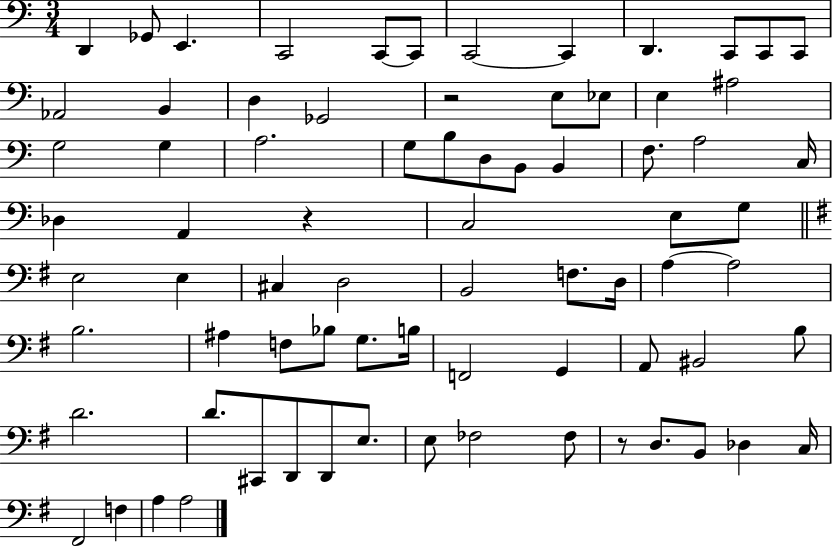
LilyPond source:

{
  \clef bass
  \numericTimeSignature
  \time 3/4
  \key c \major
  d,4 ges,8 e,4. | c,2 c,8~ c,8 | c,2~ c,4 | d,4. c,8 c,8 c,8 | \break aes,2 b,4 | d4 ges,2 | r2 e8 ees8 | e4 ais2 | \break g2 g4 | a2. | g8 b8 d8 b,8 b,4 | f8. a2 c16 | \break des4 a,4 r4 | c2 e8 g8 | \bar "||" \break \key g \major e2 e4 | cis4 d2 | b,2 f8. d16 | a4~ a2 | \break b2. | ais4 f8 bes8 g8. b16 | f,2 g,4 | a,8 bis,2 b8 | \break d'2. | d'8. cis,8 d,8 d,8 e8. | e8 fes2 fes8 | r8 d8. b,8 des4 c16 | \break fis,2 f4 | a4 a2 | \bar "|."
}